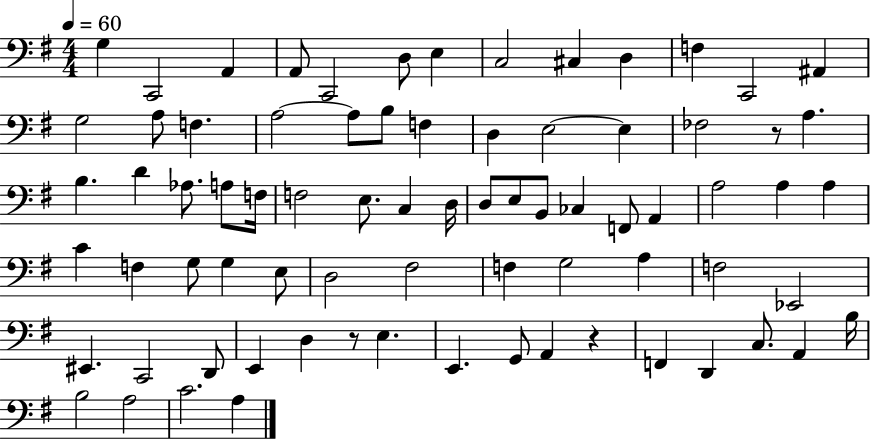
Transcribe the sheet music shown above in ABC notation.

X:1
T:
M:4/4
L:1/8
Q:1/4=60
K:G clef=bass
G,2 C,,4 A,,2 | A,, C,,4 D, E,2 | C,4 ^C,2 D,2 | =F,2 C,,4 ^A,,2 |
G,4 A, =F,3 | A,4- A, B, =F,2 | D,2 E,4- E,2 | _F,4 z A,3 |
B,3 D2 _A,3/2 =A, =F,/2 | =F,4 E,3/2 C,2 D,/2 | D, E, B,, _C,2 =F,, A,,2 | A,4 A,2 A,2 |
C2 =F,2 G, G,2 E, | D,4 F,4 | =F,2 G,4 A,2 | =F,4 _E,,4 |
^E,,3 C,,4 D,, | E,,2 D,2 z E,3 | E,,3 G,, A,,2 z2 | =F,,2 D,,2 C,3/2 A,,2 B,/2 |
B,4 A,4 | C6 A,2 |]